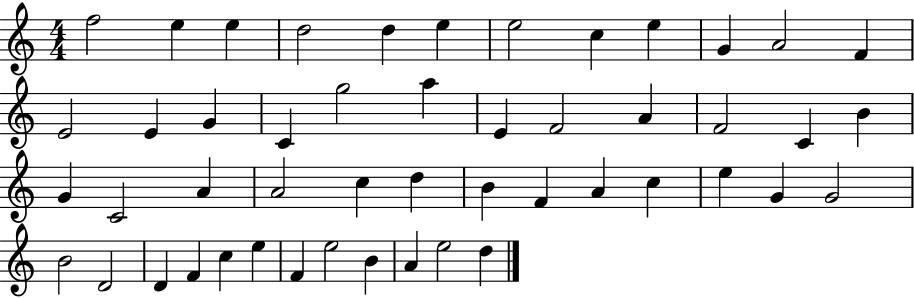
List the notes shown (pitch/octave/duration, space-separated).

F5/h E5/q E5/q D5/h D5/q E5/q E5/h C5/q E5/q G4/q A4/h F4/q E4/h E4/q G4/q C4/q G5/h A5/q E4/q F4/h A4/q F4/h C4/q B4/q G4/q C4/h A4/q A4/h C5/q D5/q B4/q F4/q A4/q C5/q E5/q G4/q G4/h B4/h D4/h D4/q F4/q C5/q E5/q F4/q E5/h B4/q A4/q E5/h D5/q